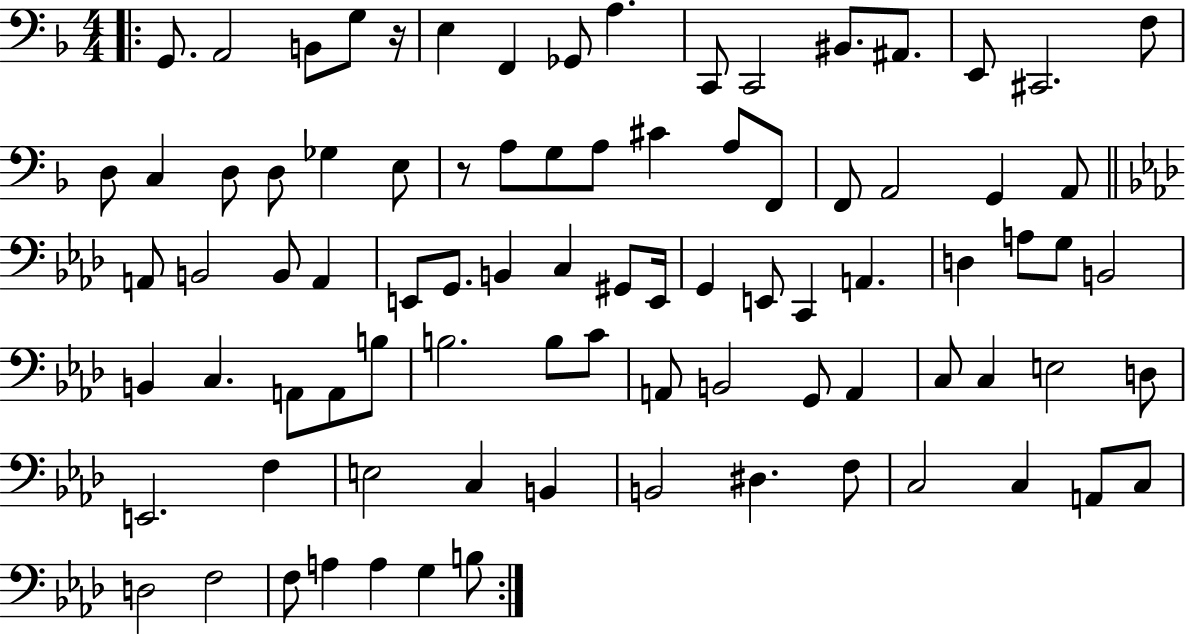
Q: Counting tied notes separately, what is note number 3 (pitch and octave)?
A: B2